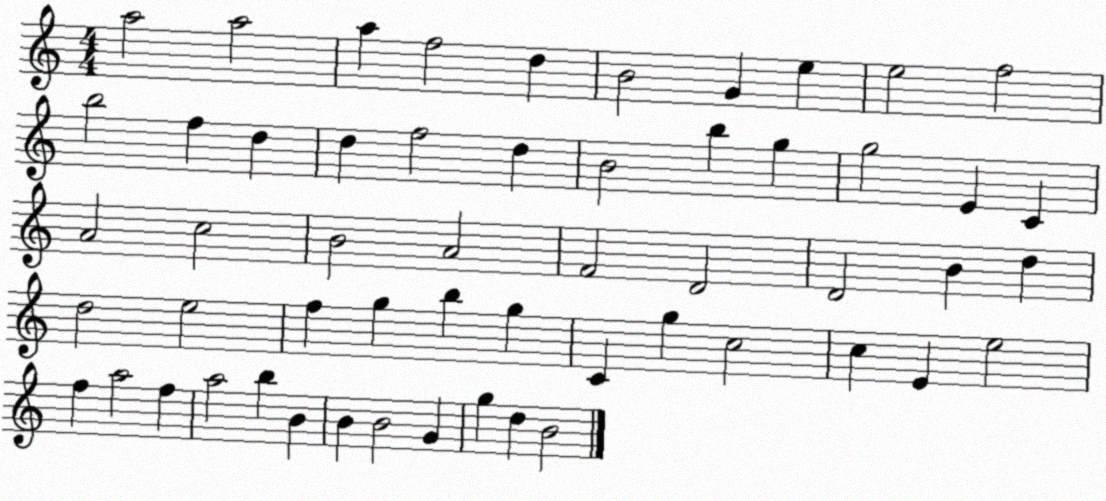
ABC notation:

X:1
T:
M:4/4
L:1/8
K:C
a4 a4 | a2 f4 d2 | B4 G2 e2 | e4 f4 |
b4 f2 d2 | d2 f4 d2 | B4 b2 g2 | g4 E2 C2 |
A4 c4 | B4 A4 | F4 D4 | D4 B2 d2 |
d4 e4 | f2 g2 b2 g2 | C2 g2 c4 | c2 E2 e4 |
f2 a4 f2 | a4 b2 B2 | B2 B4 G2 | g2 d2 B4 |]